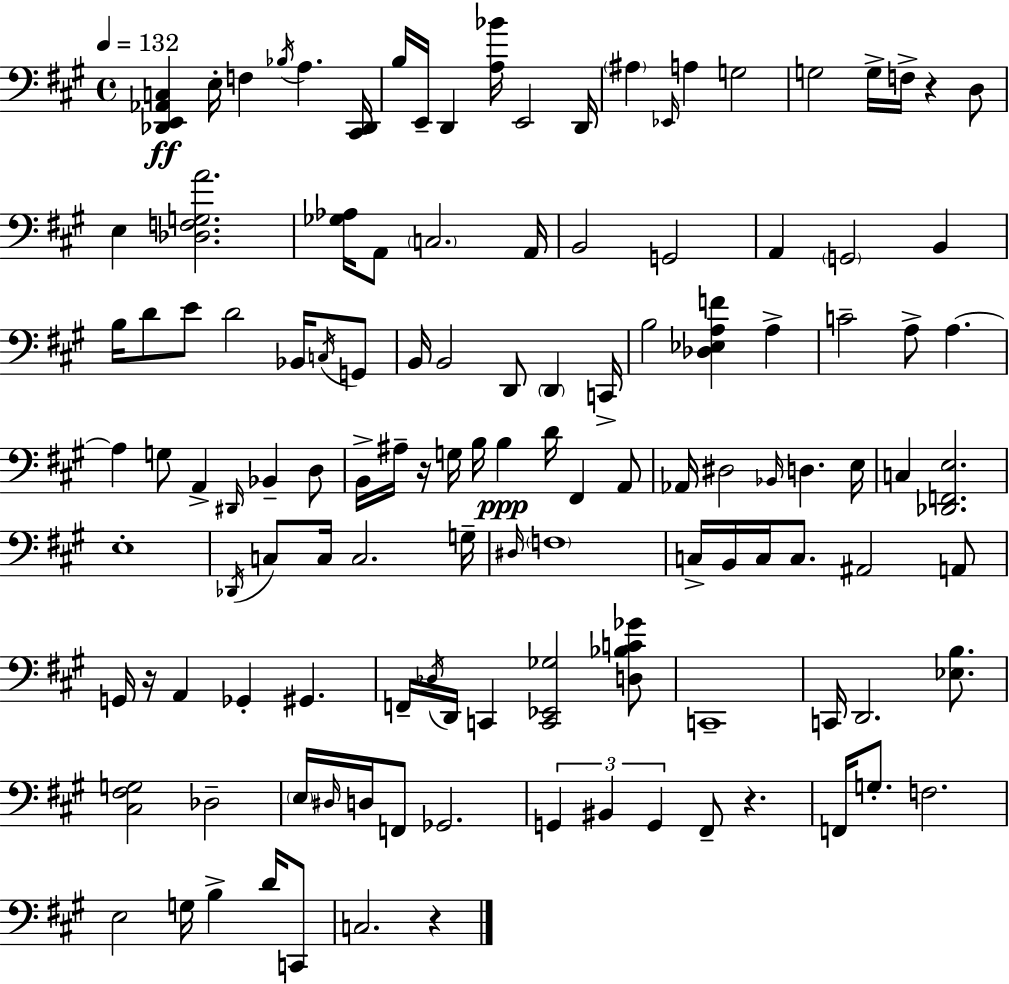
[Db2,E2,Ab2,C3]/q E3/s F3/q {Bb3/s} A3/q. [C#2,Db2]/s B3/s E2/s D2/q [A3,Bb4]/s E2/h D2/s A#3/q {Eb2/s} A3/q G3/h G3/h G3/s F3/s R/q D3/e E3/q [Db3,F3,G3,A4]/h. [Gb3,Ab3]/s A2/e C3/h. A2/s B2/h G2/h A2/q G2/h B2/q B3/s D4/e E4/e D4/h Bb2/s {C3/s} G2/e B2/s B2/h D2/e D2/q C2/s B3/h [Db3,Eb3,A3,F4]/q A3/q C4/h A3/e A3/q. A3/q G3/e A2/q {D#2/s} Bb2/q D3/e B2/s A#3/s R/s G3/s B3/s B3/q D4/s F#2/q A2/e Ab2/s D#3/h {Bb2/s} D3/q. E3/s C3/q [Db2,F2,E3]/h. E3/w {Db2/s} C3/e C3/s C3/h. G3/s {D#3/s} F3/w C3/s B2/s C3/s C3/e. A#2/h A2/e G2/s R/s A2/q Gb2/q G#2/q. F2/s {Db3/s} D2/s C2/q [C2,Eb2,Gb3]/h [D3,Bb3,C4,Gb4]/e C2/w C2/s D2/h. [Eb3,B3]/e. [C#3,F#3,G3]/h Db3/h E3/s {D#3/s} D3/s F2/e Gb2/h. 3(G2/q B#2/q G2/q) F#2/e R/q. F2/s G3/e. F3/h. E3/h G3/s B3/q D4/s C2/e C3/h. R/q